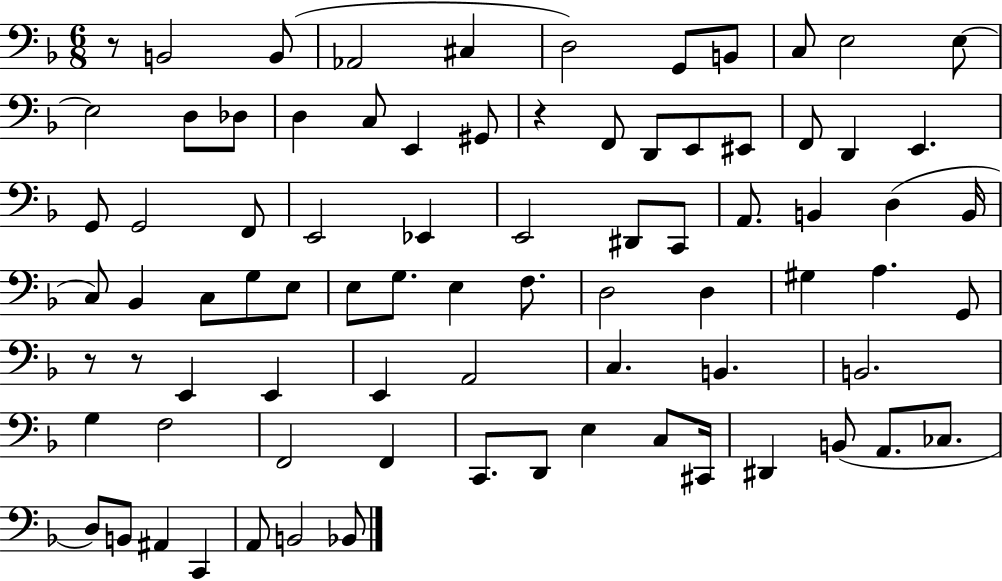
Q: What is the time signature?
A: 6/8